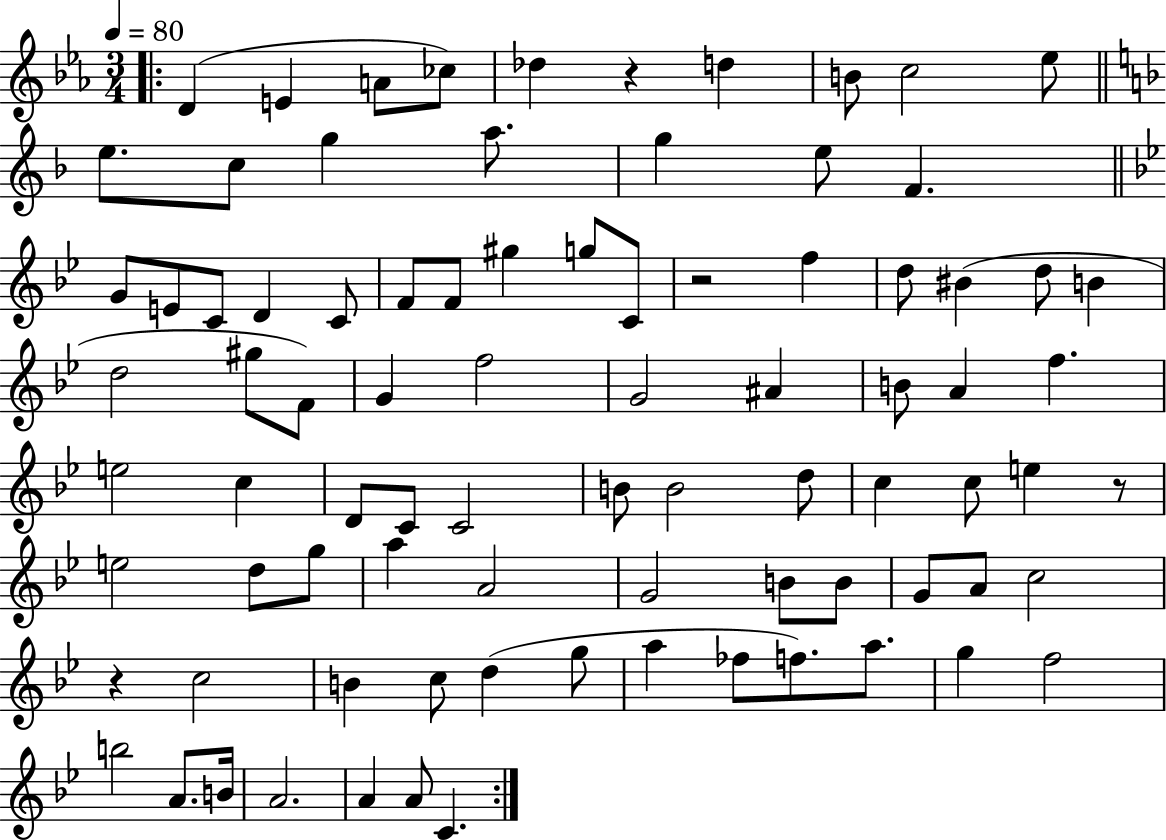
D4/q E4/q A4/e Cb5/e Db5/q R/q D5/q B4/e C5/h Eb5/e E5/e. C5/e G5/q A5/e. G5/q E5/e F4/q. G4/e E4/e C4/e D4/q C4/e F4/e F4/e G#5/q G5/e C4/e R/h F5/q D5/e B#4/q D5/e B4/q D5/h G#5/e F4/e G4/q F5/h G4/h A#4/q B4/e A4/q F5/q. E5/h C5/q D4/e C4/e C4/h B4/e B4/h D5/e C5/q C5/e E5/q R/e E5/h D5/e G5/e A5/q A4/h G4/h B4/e B4/e G4/e A4/e C5/h R/q C5/h B4/q C5/e D5/q G5/e A5/q Fb5/e F5/e. A5/e. G5/q F5/h B5/h A4/e. B4/s A4/h. A4/q A4/e C4/q.